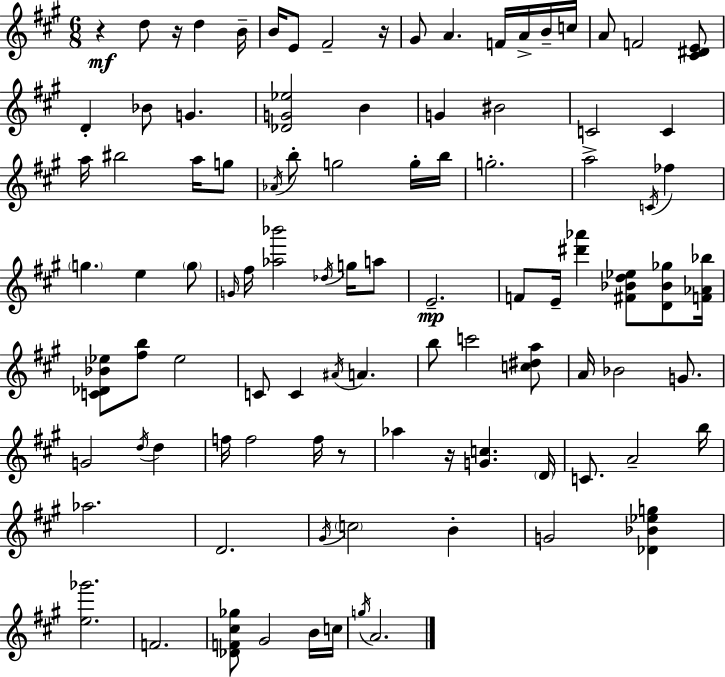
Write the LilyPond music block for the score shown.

{
  \clef treble
  \numericTimeSignature
  \time 6/8
  \key a \major
  r4\mf d''8 r16 d''4 b'16-- | b'16 e'8 fis'2-- r16 | gis'8 a'4. f'16 a'16-> b'16-- c''16 | a'8 f'2 <cis' dis' e'>8 | \break d'4-. bes'8 g'4. | <des' g' ees''>2 b'4 | g'4 bis'2 | c'2 c'4 | \break a''16 bis''2 a''16 g''8 | \acciaccatura { aes'16 } b''8-. g''2 g''16-. b''16 | g''2.-. | a''2-> \acciaccatura { c'16 } fes''4 | \break \parenthesize g''4. e''4 \parenthesize g''8 | \grace { g'16 } fis''16 <aes'' bes'''>2 \acciaccatura { des''16 } g''16 a''8 | e'2.--\mp | f'8 e'16-- <dis''' aes'''>4 <fis' bes' d'' ees''>8 <d' bes' ges''>8 <f' aes' bes''>16 | \break <c' des' bes' ees''>8 <fis'' b''>8 ees''2 | c'8 c'4 \acciaccatura { ais'16 } a'4. | b''8 c'''2 <c'' dis'' a''>8 | a'16 bes'2 g'8. | \break g'2 \acciaccatura { d''16 } d''4 | f''16 f''2 f''16 r8 | aes''4 r16 <g' c''>4. \parenthesize d'16 | c'8. a'2-- b''16 | \break aes''2. | d'2. | \acciaccatura { gis'16 } \parenthesize c''2 b'4-. | g'2 <des' bes' ees'' g''>4 | \break <e'' ges'''>2. | f'2. | <des' f' cis'' ges''>8 gis'2 b'16 c''16 | \acciaccatura { g''16 } a'2. | \break \bar "|."
}